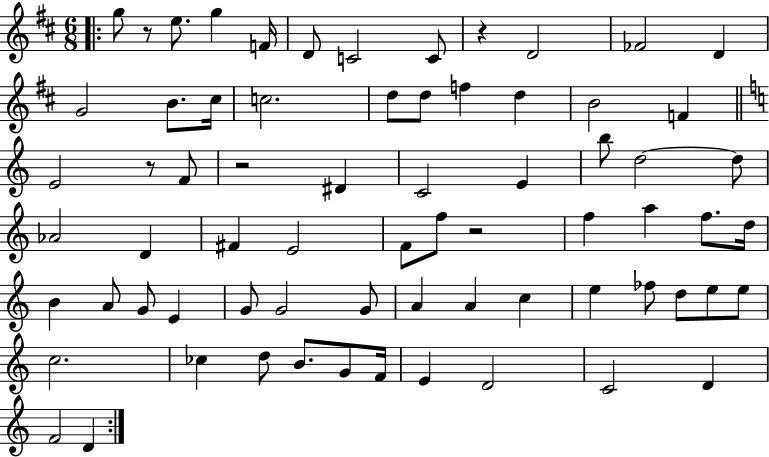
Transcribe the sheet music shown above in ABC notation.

X:1
T:
M:6/8
L:1/8
K:D
|: g z e3/2 g2 =F/2 | D =C4 =C | z2 D4 | _F4 D2 |
G4 B3/2 c/2 | =c6 | d d =f2 d2 | B4 =F2 ||
K:C
E4 z F | z4 ^D2 | C4 E2 | b d4- d |
_A4 D2 | ^F2 E4 | F f z4 | f2 a2 f3/2 d/2 |
B2 A G E2 | G G4 G | A2 A2 c2 | e2 _f d e e |
c6 | _c2 d B3/2 G F/2 | E2 D4 | C4 D2 |
F4 D2 :|